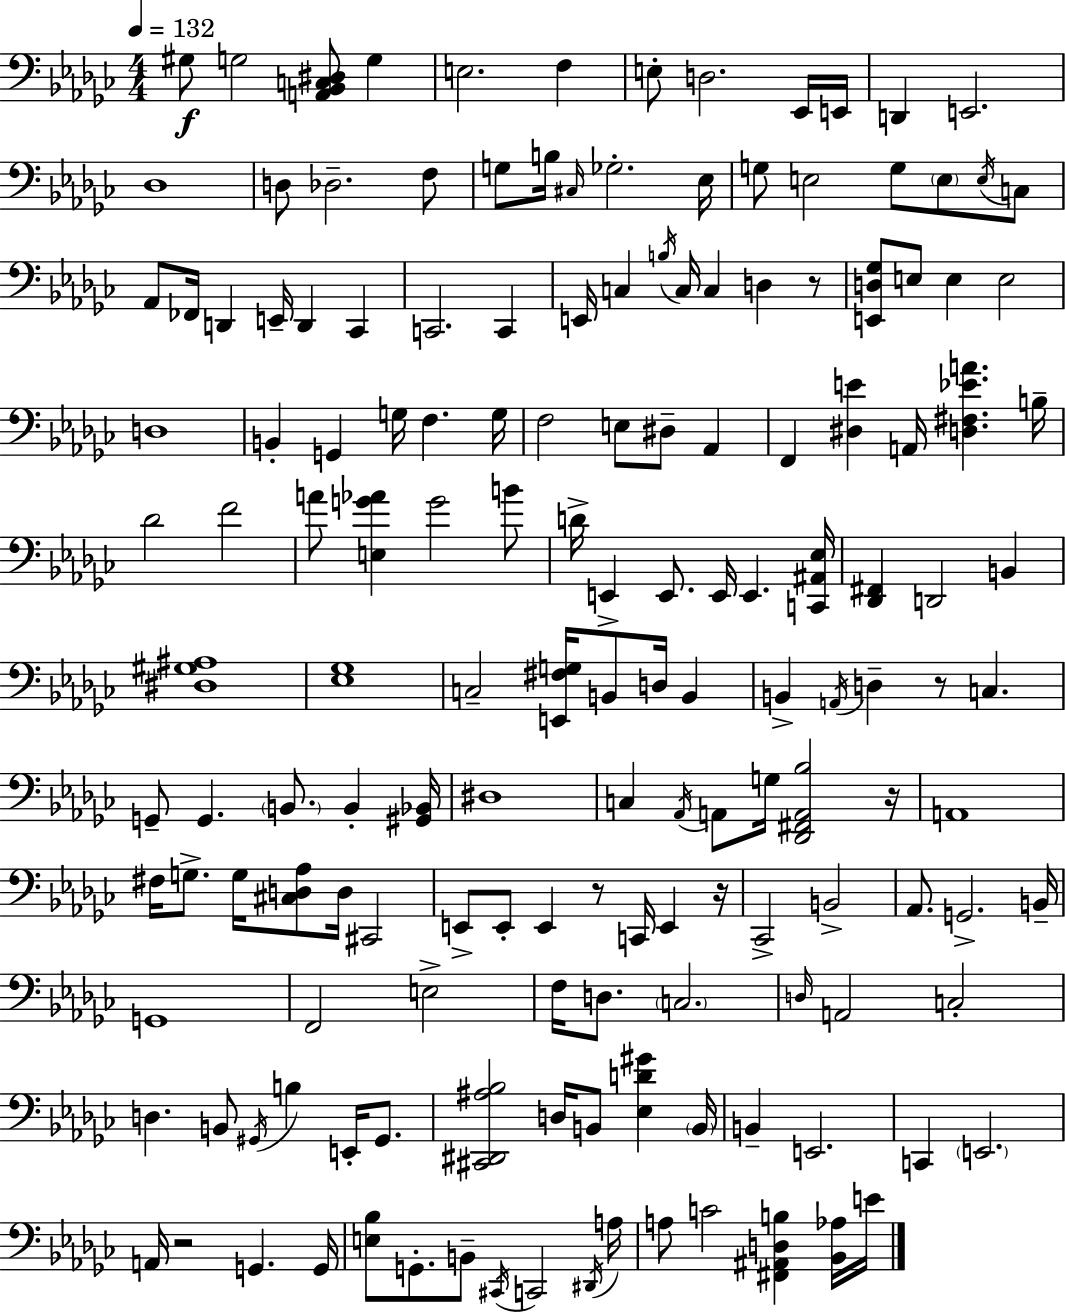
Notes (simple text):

G#3/e G3/h [A2,Bb2,C3,D#3]/e G3/q E3/h. F3/q E3/e D3/h. Eb2/s E2/s D2/q E2/h. Db3/w D3/e Db3/h. F3/e G3/e B3/s {C#3/s} Gb3/h. Eb3/s G3/e E3/h G3/e E3/e {E3/s} C3/e Ab2/e Fb2/s D2/q E2/s D2/q Cb2/q C2/h. C2/q E2/s C3/q {B3/s} C3/s C3/q D3/q R/e [E2,D3,Gb3]/e E3/e E3/q E3/h D3/w B2/q G2/q G3/s F3/q. G3/s F3/h E3/e D#3/e Ab2/q F2/q [D#3,E4]/q A2/s [D3,F#3,Eb4,A4]/q. B3/s Db4/h F4/h A4/e [E3,G4,Ab4]/q G4/h B4/e D4/s E2/q E2/e. E2/s E2/q. [C2,A#2,Eb3]/s [Db2,F#2]/q D2/h B2/q [D#3,G#3,A#3]/w [Eb3,Gb3]/w C3/h [E2,F#3,G3]/s B2/e D3/s B2/q B2/q {A2/s} D3/q R/e C3/q. G2/e G2/q. B2/e. B2/q [G#2,Bb2]/s D#3/w C3/q {Ab2/s} A2/e G3/s [Db2,F#2,A2,Bb3]/h R/s A2/w F#3/s G3/e. G3/s [C#3,D3,Ab3]/e D3/s C#2/h E2/e E2/e E2/q R/e C2/s E2/q R/s Cb2/h B2/h Ab2/e. G2/h. B2/s G2/w F2/h E3/h F3/s D3/e. C3/h. {D3/s} A2/h C3/h D3/q. B2/e {G#2/s} B3/q E2/s G#2/e. [C#2,D#2,A#3,Bb3]/h D3/s B2/e [Eb3,D4,G#4]/q B2/s B2/q E2/h. C2/q E2/h. A2/s R/h G2/q. G2/s [E3,Bb3]/e G2/e. B2/e {C#2/s} C2/h {D#2/s} A3/s A3/e C4/h [F#2,A#2,D3,B3]/q [Bb2,Ab3]/s E4/s